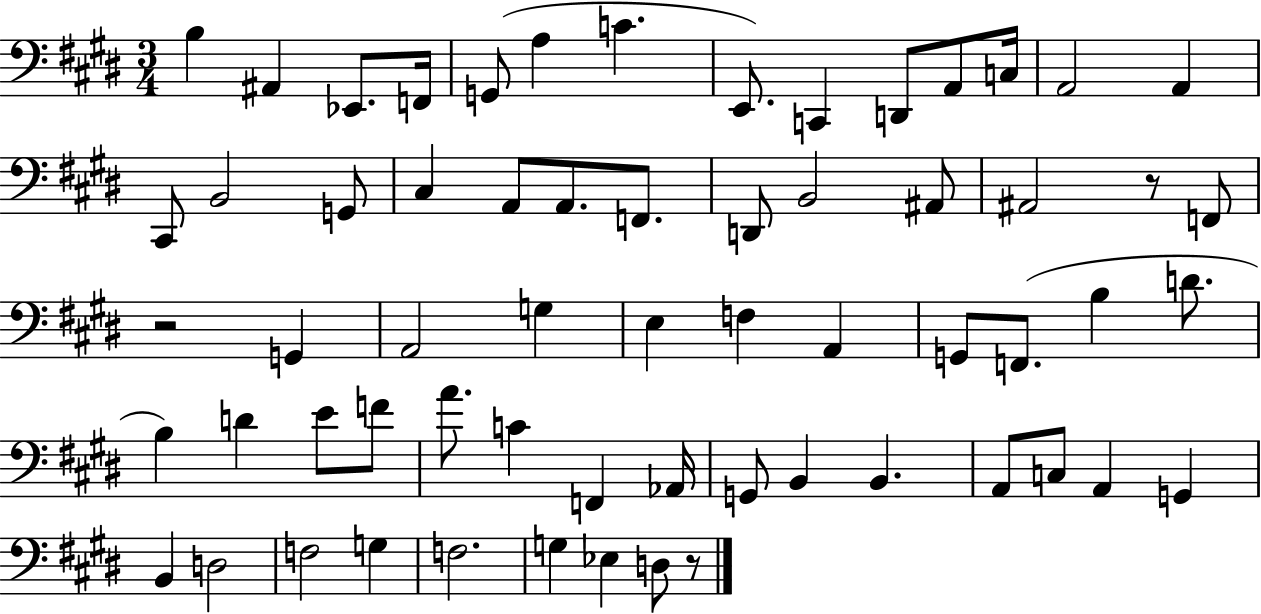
B3/q A#2/q Eb2/e. F2/s G2/e A3/q C4/q. E2/e. C2/q D2/e A2/e C3/s A2/h A2/q C#2/e B2/h G2/e C#3/q A2/e A2/e. F2/e. D2/e B2/h A#2/e A#2/h R/e F2/e R/h G2/q A2/h G3/q E3/q F3/q A2/q G2/e F2/e. B3/q D4/e. B3/q D4/q E4/e F4/e A4/e. C4/q F2/q Ab2/s G2/e B2/q B2/q. A2/e C3/e A2/q G2/q B2/q D3/h F3/h G3/q F3/h. G3/q Eb3/q D3/e R/e